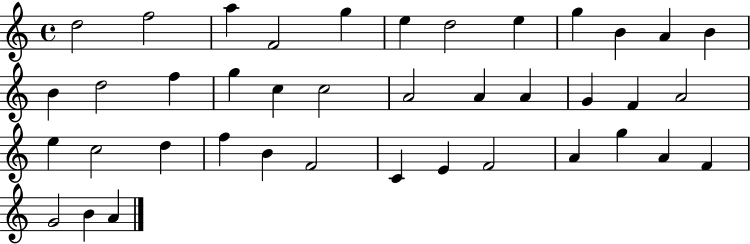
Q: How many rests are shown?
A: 0